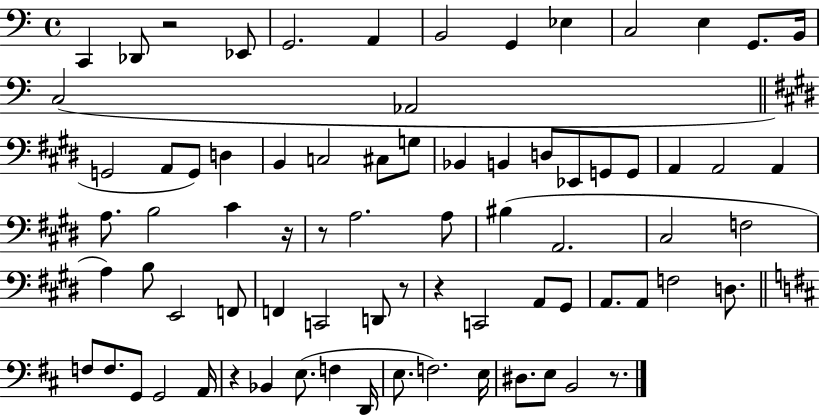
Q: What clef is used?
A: bass